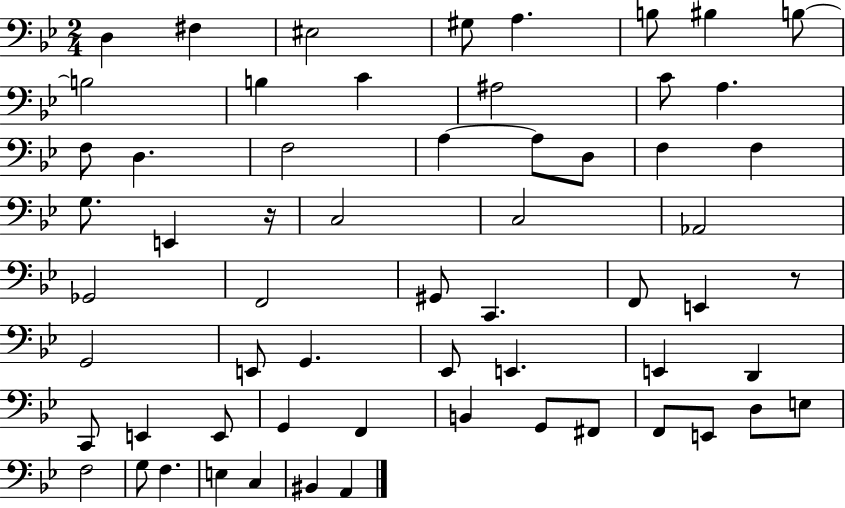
X:1
T:
M:2/4
L:1/8
K:Bb clef=bass
D,2 ^F,2 | ^E,4 | ^G, A,3 | =B, ^B,2 =B,- |
=B,4 | =B,2 C2 | ^A,4 | C A,3 |
F, D,3 | F,4 | A,2- A, D, | F,2 F,2 |
G,3/2 =E,,2 z/2 | C,4 | C,4 | _A,,4 |
_G,,4 | F,,4 | ^G,, C,,3 | F,, =E,,2 z |
G,,4 | =E,, G,,3 | E,, =E,,3 | =E,,2 D,,2 |
C,, =E,,2 =E,, | G,,2 F,,2 | =B,,2 G,, ^F,, | F,, =E,, D, =E, |
F,4 | G, F,3 | =E,2 C,2 | ^B,,2 A,,2 |]